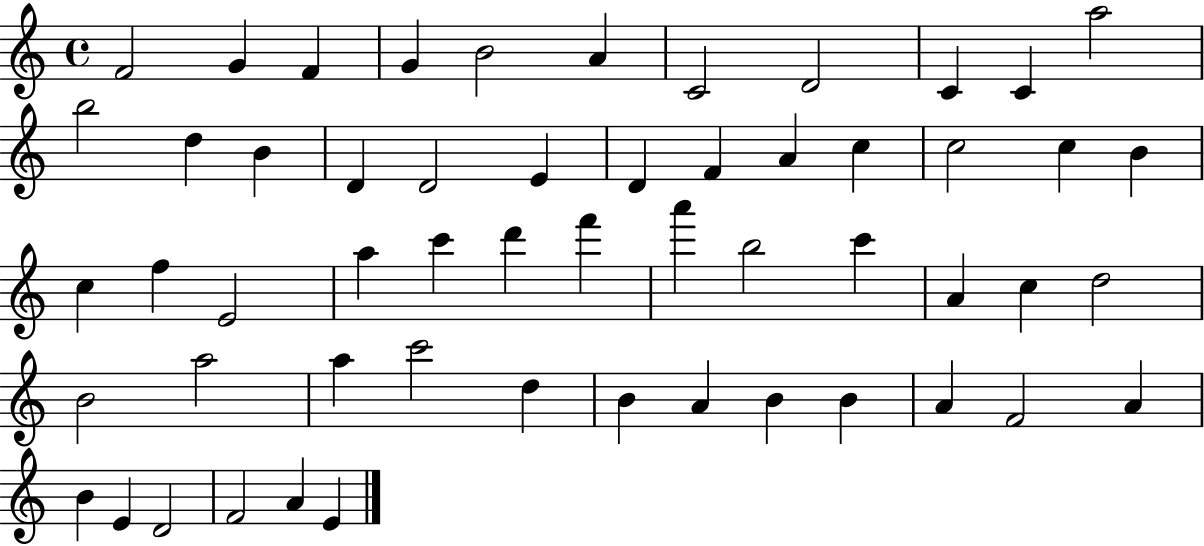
X:1
T:
M:C
L:1/8
K:C
F4 G2 F2 | G2 B4 A2 | C4 D4 | C2 C2 a4 |
b4 d2 B2 | D2 D4 E2 | D2 F2 A2 c2 | c4 c2 B2 |
c2 f2 E4 | a2 c'2 d'2 f'2 | a'2 b4 c'2 | A2 c2 d4 |
B4 a4 | a2 c'4 d2 | B2 A2 B2 B2 | A2 F4 A2 |
B2 E2 D4 | F4 A2 E2 |]